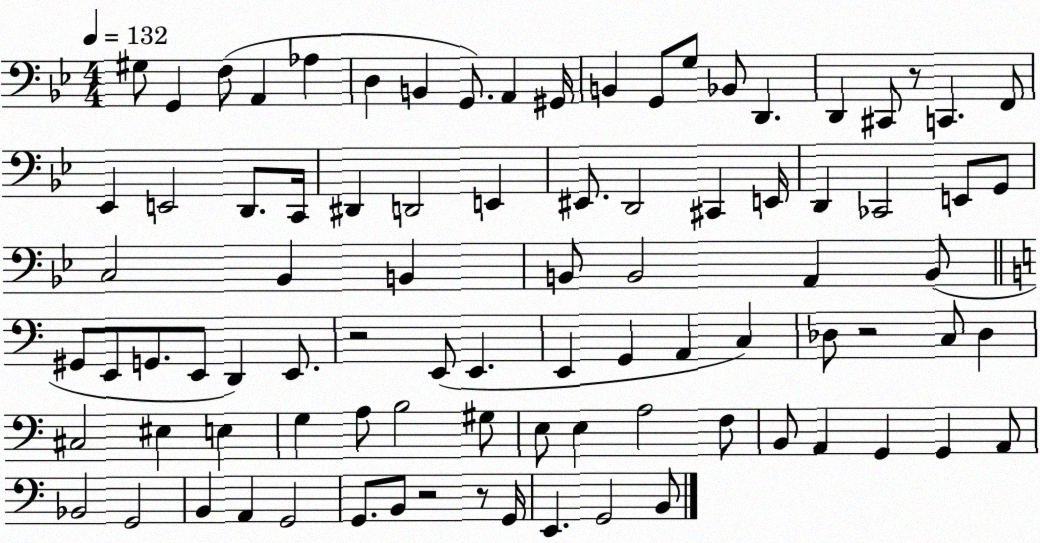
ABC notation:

X:1
T:
M:4/4
L:1/8
Q:1/4=132
K:Bb clef=bass
^G, =G,,2 (F, A,,2 _A,2 | D,2 =B,,2 G,,3/2) A,,2 ^G,,/2 | =B,,2 G,, G, _B,, D,,3 | D,,2 ^C,, z =C,,3 F,, |
E,,2 =E,,4 D,,3/2 C,,/2 | ^D,,2 =D,,4 =E,,2 | ^E,,3/2 D,,4 ^C,,2 =E,,/2 | D,,2 _C,,4 =E,, G,, |
C,4 B,,2 =B,,2 | =B,, =B,,4 A,,2 (=B,, ||
K:C clef=bass
^G,, E,, =G,,3/2 E,, D,,2) E,,3/2 | z4 (E,, E,,3 | E,,2 G,,2 A,,2 C,2) | _D, z4 C, _D,2 |
^C,4 ^E,2 =E,2 | G,2 A, B,4 ^G, | E, E,2 A,4 F, | B,, A,,2 G,,2 G,,2 A,, |
_B,,4 G,,4 | B,,2 A,,2 G,,4 | G,,3/2 B,, z4 z G,,/2 | E,,3 G,,4 B,, |]